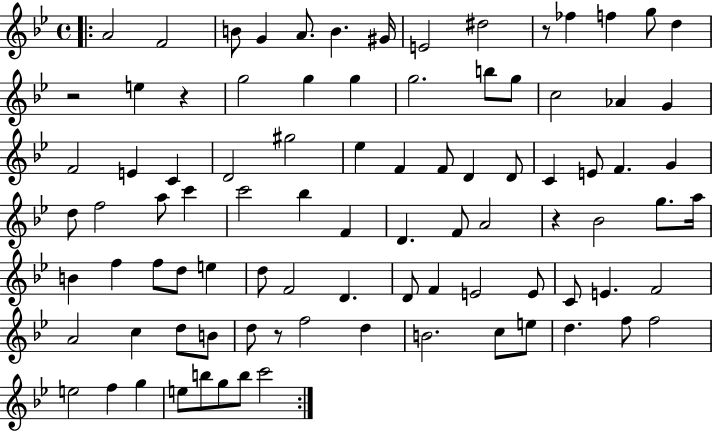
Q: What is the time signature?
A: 4/4